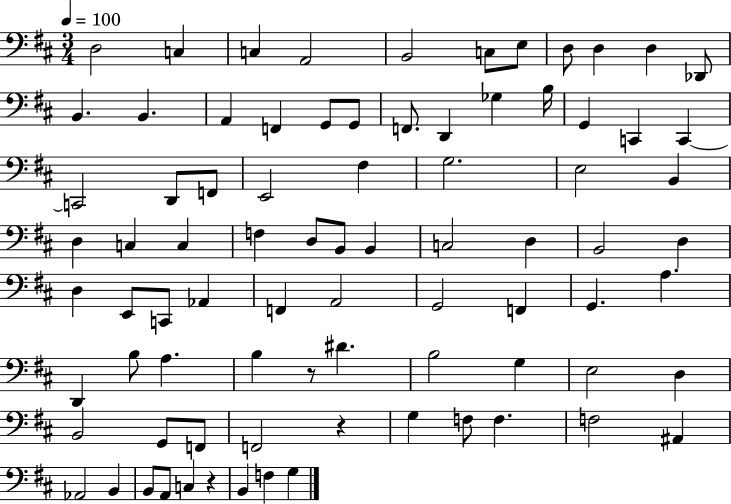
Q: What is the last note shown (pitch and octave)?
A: G3